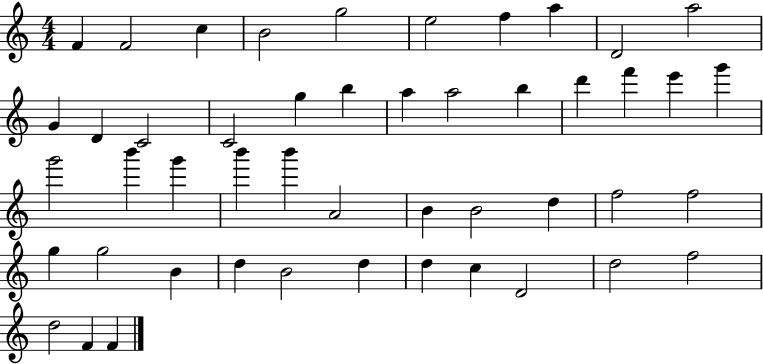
{
  \clef treble
  \numericTimeSignature
  \time 4/4
  \key c \major
  f'4 f'2 c''4 | b'2 g''2 | e''2 f''4 a''4 | d'2 a''2 | \break g'4 d'4 c'2 | c'2 g''4 b''4 | a''4 a''2 b''4 | d'''4 f'''4 e'''4 g'''4 | \break g'''2 b'''4 g'''4 | b'''4 b'''4 a'2 | b'4 b'2 d''4 | f''2 f''2 | \break g''4 g''2 b'4 | d''4 b'2 d''4 | d''4 c''4 d'2 | d''2 f''2 | \break d''2 f'4 f'4 | \bar "|."
}